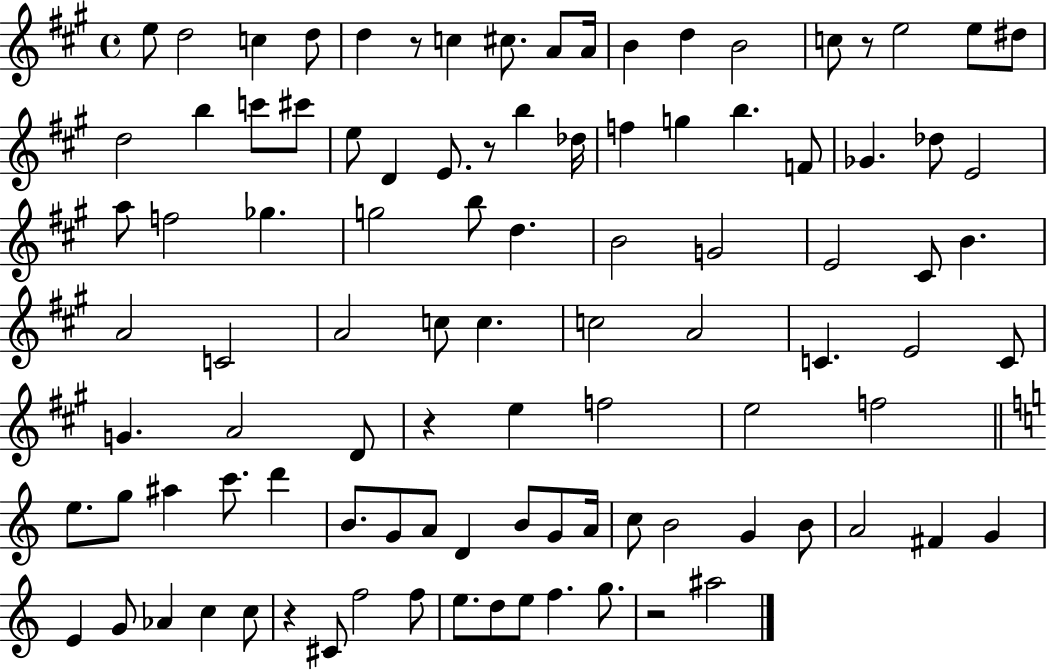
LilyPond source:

{
  \clef treble
  \time 4/4
  \defaultTimeSignature
  \key a \major
  e''8 d''2 c''4 d''8 | d''4 r8 c''4 cis''8. a'8 a'16 | b'4 d''4 b'2 | c''8 r8 e''2 e''8 dis''8 | \break d''2 b''4 c'''8 cis'''8 | e''8 d'4 e'8. r8 b''4 des''16 | f''4 g''4 b''4. f'8 | ges'4. des''8 e'2 | \break a''8 f''2 ges''4. | g''2 b''8 d''4. | b'2 g'2 | e'2 cis'8 b'4. | \break a'2 c'2 | a'2 c''8 c''4. | c''2 a'2 | c'4. e'2 c'8 | \break g'4. a'2 d'8 | r4 e''4 f''2 | e''2 f''2 | \bar "||" \break \key c \major e''8. g''8 ais''4 c'''8. d'''4 | b'8. g'8 a'8 d'4 b'8 g'8 a'16 | c''8 b'2 g'4 b'8 | a'2 fis'4 g'4 | \break e'4 g'8 aes'4 c''4 c''8 | r4 cis'8 f''2 f''8 | e''8. d''8 e''8 f''4. g''8. | r2 ais''2 | \break \bar "|."
}